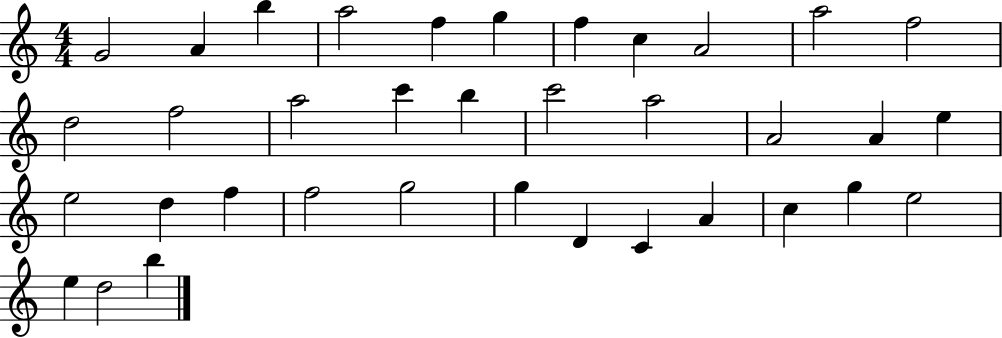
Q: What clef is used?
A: treble